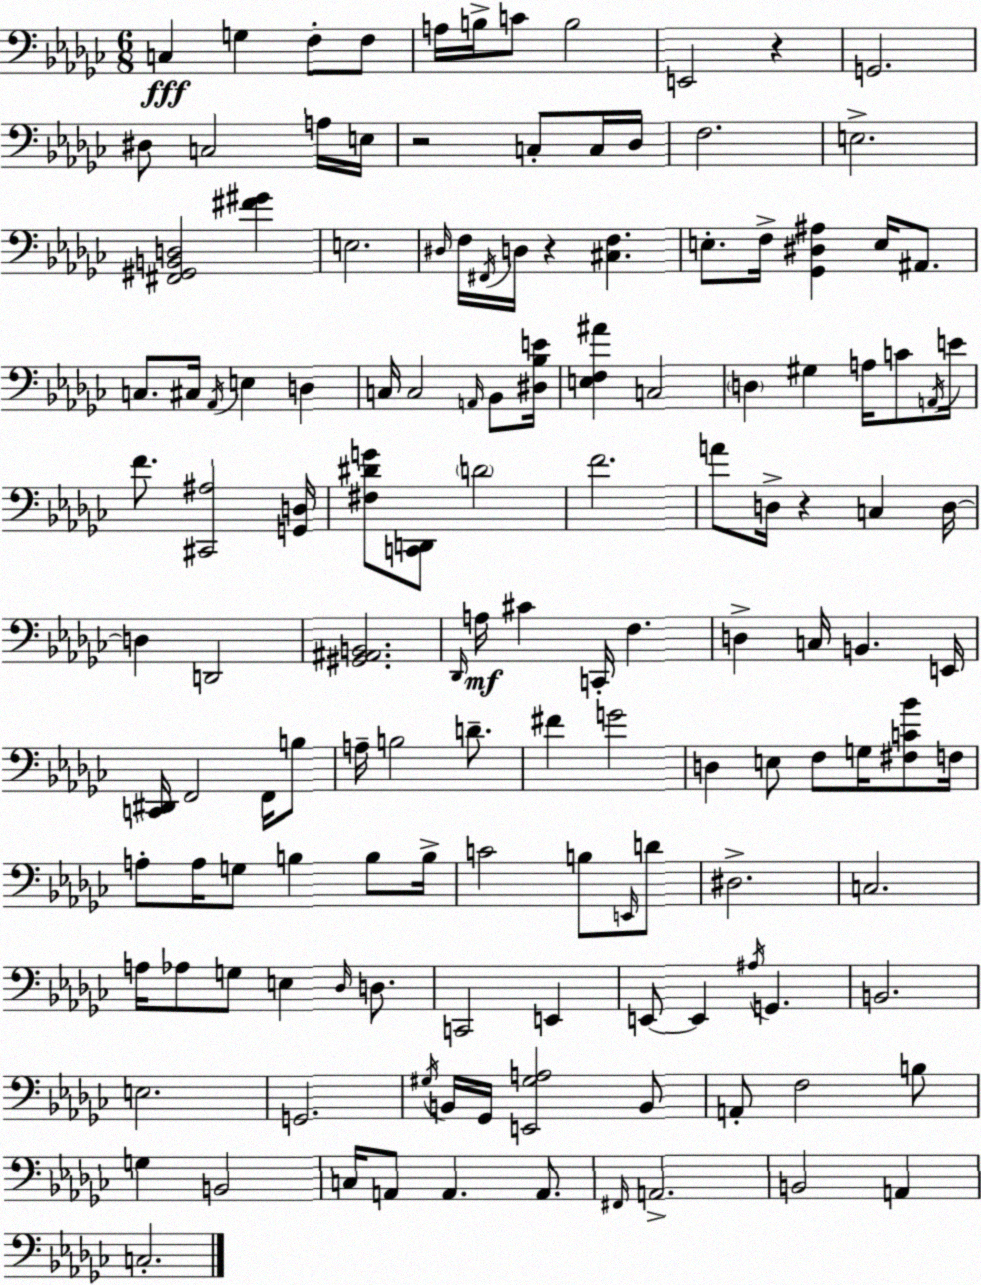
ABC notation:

X:1
T:
M:6/8
L:1/8
K:Ebm clef=bass
!fff!=C,2 =G,2 .F, F, | =A,/2 !accent!=B,/2 =C =B,4 | =E,,4 z2 | =G,,6 |
^D, =C,4 =A,/2 =E,/2 | z4 .=C, =C,/2 D,/2 | F,6 | !accent!=E,6 |
[^F,,^G,,=B,,=D,]4 [^F^G]2 | =E,6 | {^D,/2} F,/2 {/^F,,/2} =D,/2 z2 [^C,=F,]3 | .=E,3/2 !accent!F,/2 [G,,^D,^A,]2 =E,/2 ^A,,3/2 |
=C,3/2 ^C,/2 {/A,,/2} =E,2 =D,2 | =C,/2 =C,4 {=A,,/2} B,, [^D,B,=E]/2 | [=E,F,^A]2 =C,4 | =D,2 ^G,2 =A,/2 =C {/=A,,/2} =E/2 |
F3/2 [^C,,^A,]4 [=G,,=D,]/2 | [^F,^D=G] [=C,,=D,,] =D4 | F6 | =A !accent!=D,/2 z2 =C,2 =D,/2- |
=D,2 =D,,4 | [^G,,^A,,=B,,]6 | {D,,/2} !mf!=A,/2 ^C2 .=C,,/2 F,3 | !accent!=D,2 =C,/2 =B,,3 =E,,/2 |
[=C,,^D,,]/2 F,,4 F,,/2 =B, | !tenuto!=A,/2 =B,4 !tenuto!=D3/2 | ^F2 =G4 | =D,2 =E, F, =G,/2 [^F,=CB] =F,/2 |
.=A, =A,/2 =G, =B,2 =B, !accent!=B,/2 | =C4 =B, {=E,,/2} =D | !accent!^D,6 | =C,6 |
=A,/2 _A, =G, =E,2 {D,/2} =D,3/2 | =C,,4 =E,,2 | =E,,- =E,,2 {/^A,/2} =G,,3 | =B,,6 |
=E,6 | =G,,6 | {/^G,/2} =B,,/2 _G,,/2 [=E,,^G,=A,]4 =B,, | .=A,, F,4 =B, |
=G,2 =B,,4 | =C,/2 =A,, =A,,3 =A,,3/2 | {^F,,/2} !accent!=A,,6 | =B,,4 =A,,2 |
.=C,6 |]